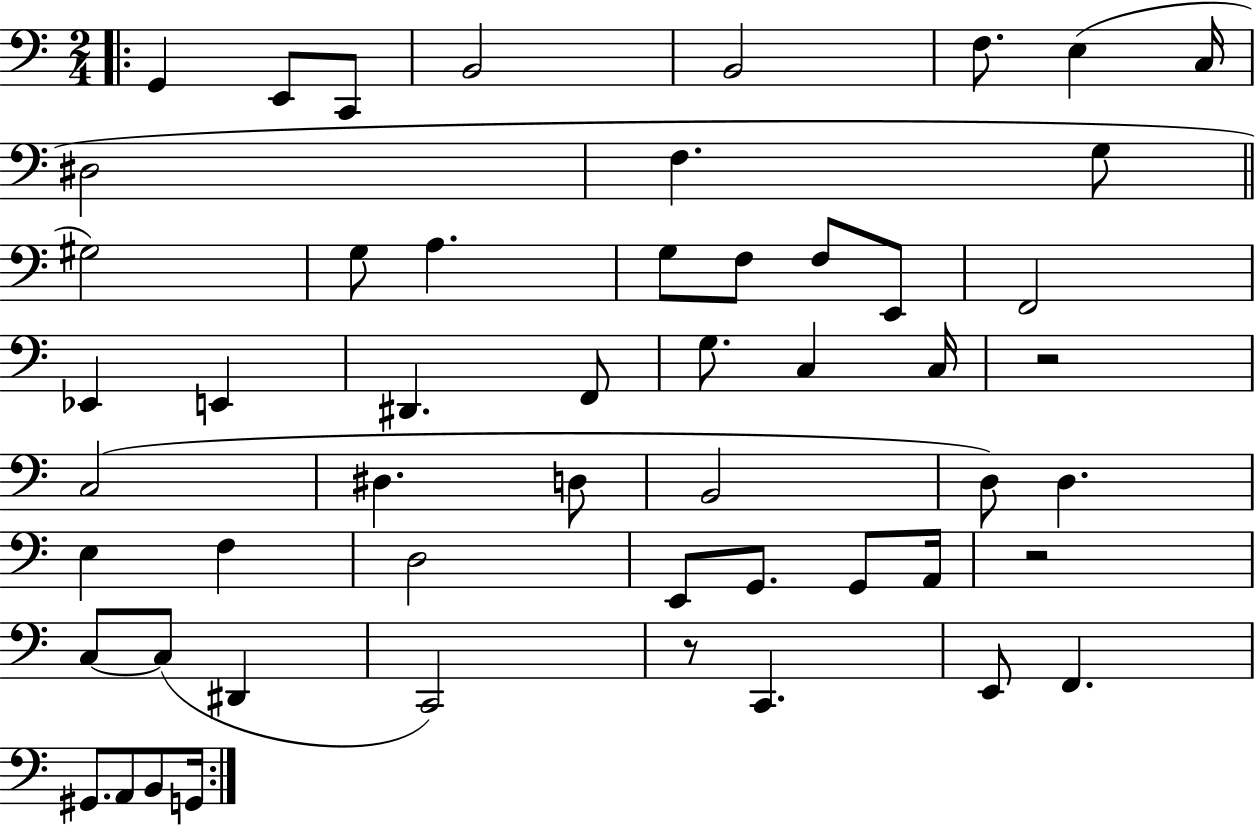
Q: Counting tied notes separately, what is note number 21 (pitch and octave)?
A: E2